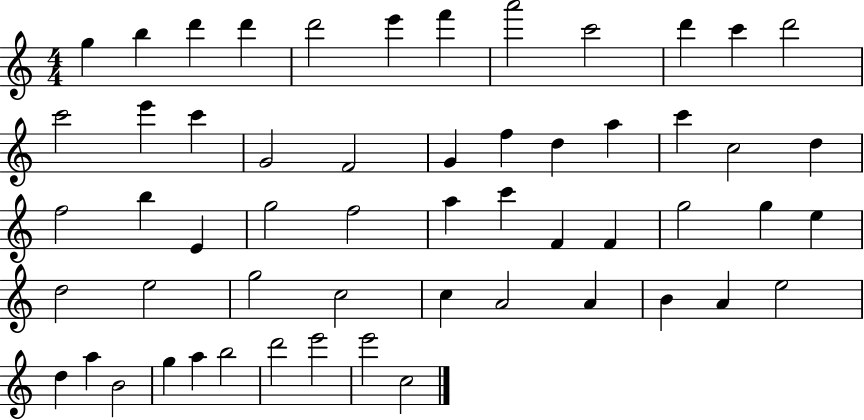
{
  \clef treble
  \numericTimeSignature
  \time 4/4
  \key c \major
  g''4 b''4 d'''4 d'''4 | d'''2 e'''4 f'''4 | a'''2 c'''2 | d'''4 c'''4 d'''2 | \break c'''2 e'''4 c'''4 | g'2 f'2 | g'4 f''4 d''4 a''4 | c'''4 c''2 d''4 | \break f''2 b''4 e'4 | g''2 f''2 | a''4 c'''4 f'4 f'4 | g''2 g''4 e''4 | \break d''2 e''2 | g''2 c''2 | c''4 a'2 a'4 | b'4 a'4 e''2 | \break d''4 a''4 b'2 | g''4 a''4 b''2 | d'''2 e'''2 | e'''2 c''2 | \break \bar "|."
}